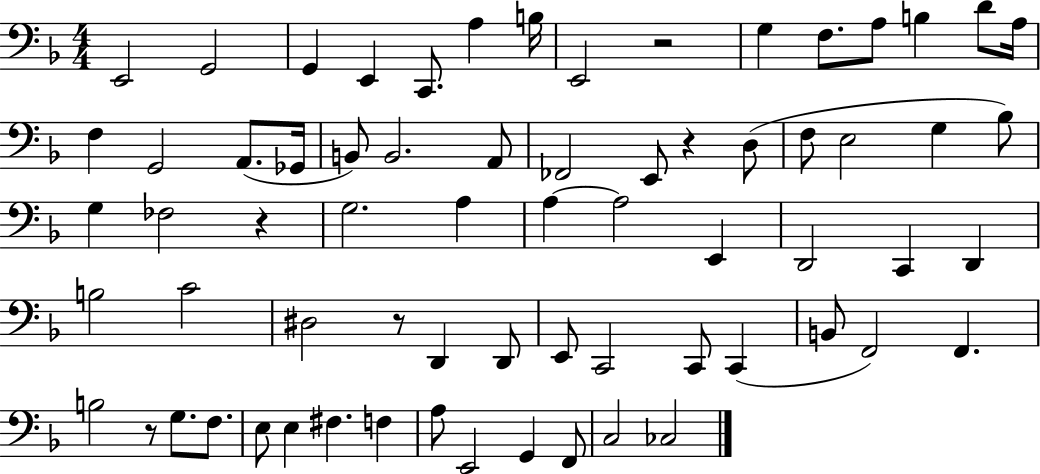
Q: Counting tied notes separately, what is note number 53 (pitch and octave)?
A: F3